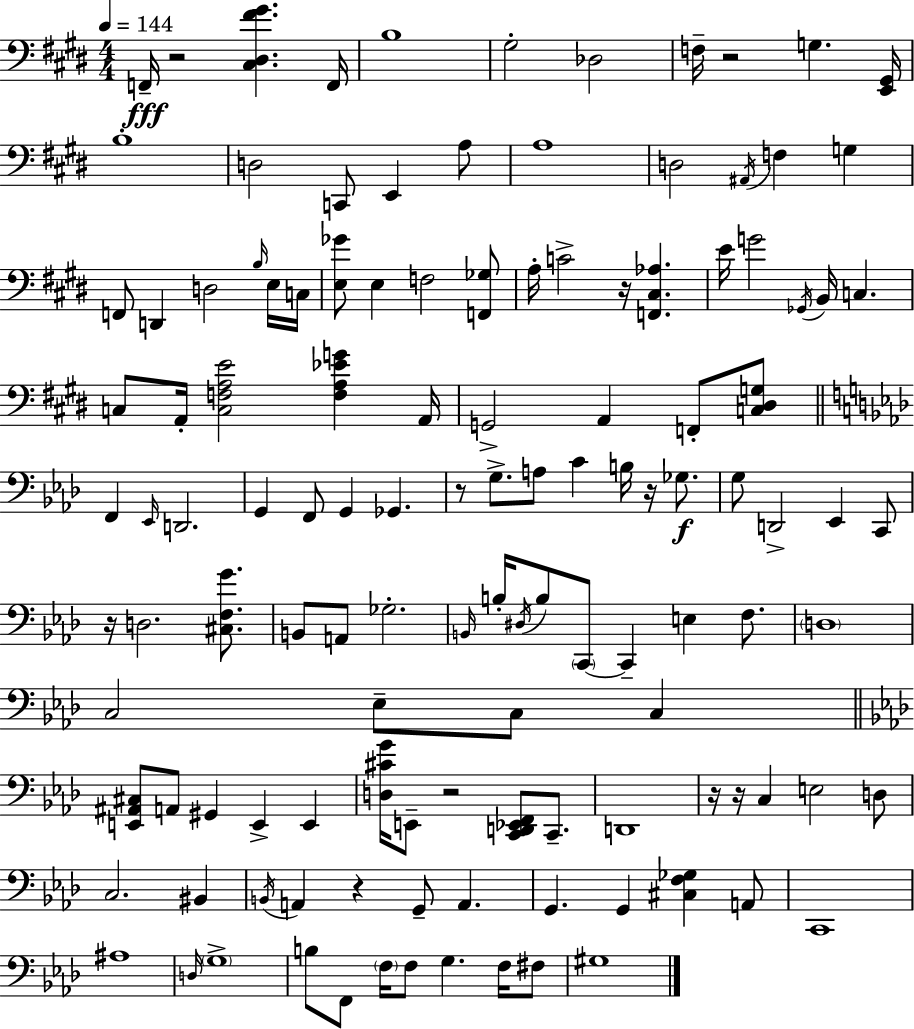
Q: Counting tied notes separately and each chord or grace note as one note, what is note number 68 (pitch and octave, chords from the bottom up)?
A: B2